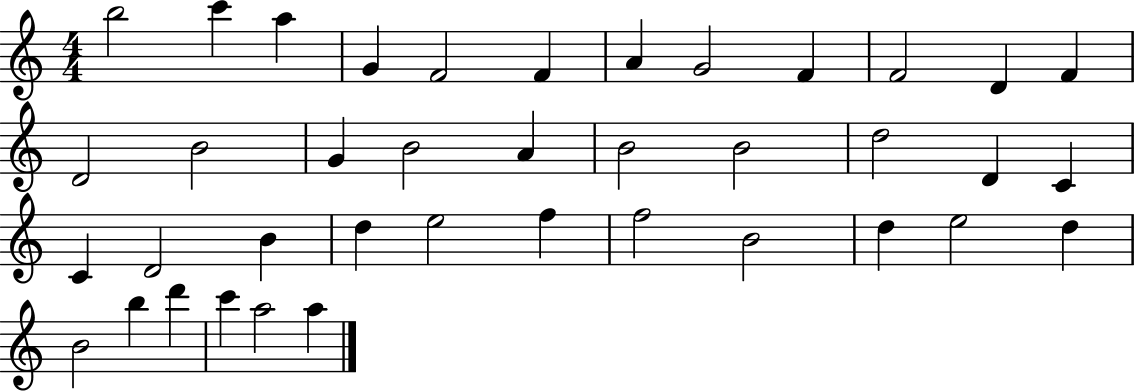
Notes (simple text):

B5/h C6/q A5/q G4/q F4/h F4/q A4/q G4/h F4/q F4/h D4/q F4/q D4/h B4/h G4/q B4/h A4/q B4/h B4/h D5/h D4/q C4/q C4/q D4/h B4/q D5/q E5/h F5/q F5/h B4/h D5/q E5/h D5/q B4/h B5/q D6/q C6/q A5/h A5/q